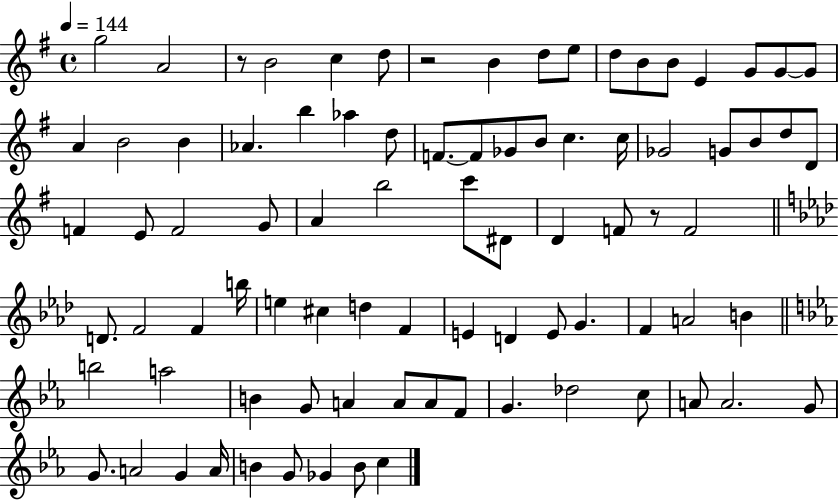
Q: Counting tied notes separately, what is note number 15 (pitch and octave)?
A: G4